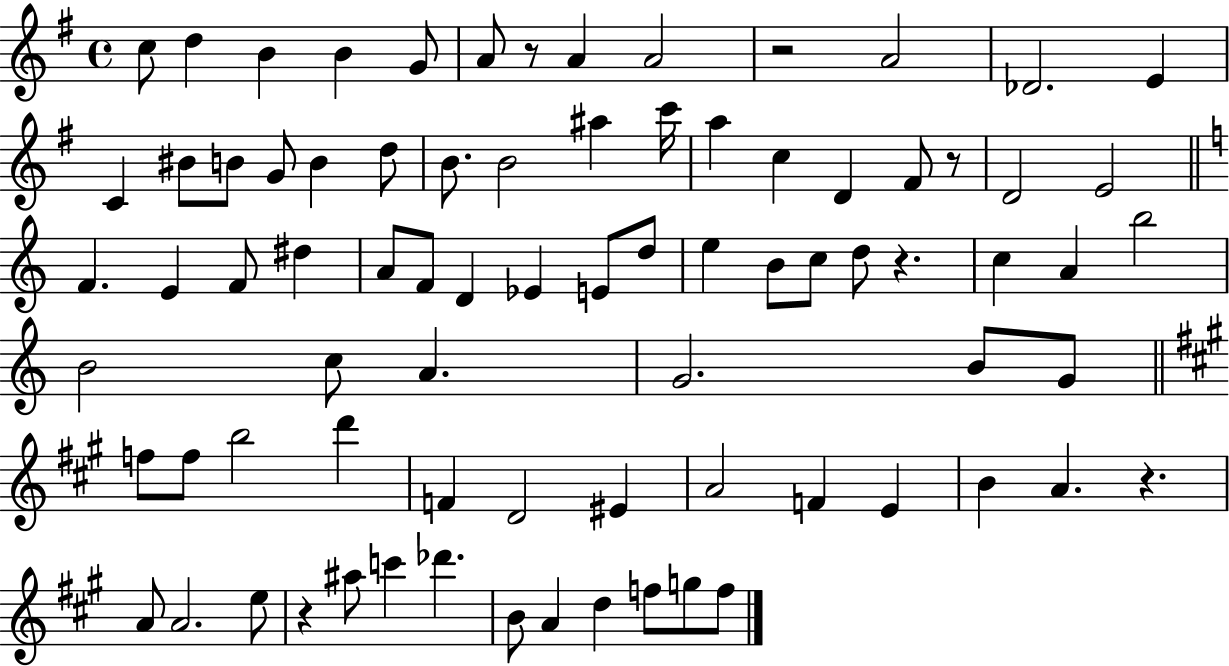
C5/e D5/q B4/q B4/q G4/e A4/e R/e A4/q A4/h R/h A4/h Db4/h. E4/q C4/q B#4/e B4/e G4/e B4/q D5/e B4/e. B4/h A#5/q C6/s A5/q C5/q D4/q F#4/e R/e D4/h E4/h F4/q. E4/q F4/e D#5/q A4/e F4/e D4/q Eb4/q E4/e D5/e E5/q B4/e C5/e D5/e R/q. C5/q A4/q B5/h B4/h C5/e A4/q. G4/h. B4/e G4/e F5/e F5/e B5/h D6/q F4/q D4/h E#4/q A4/h F4/q E4/q B4/q A4/q. R/q. A4/e A4/h. E5/e R/q A#5/e C6/q Db6/q. B4/e A4/q D5/q F5/e G5/e F5/e